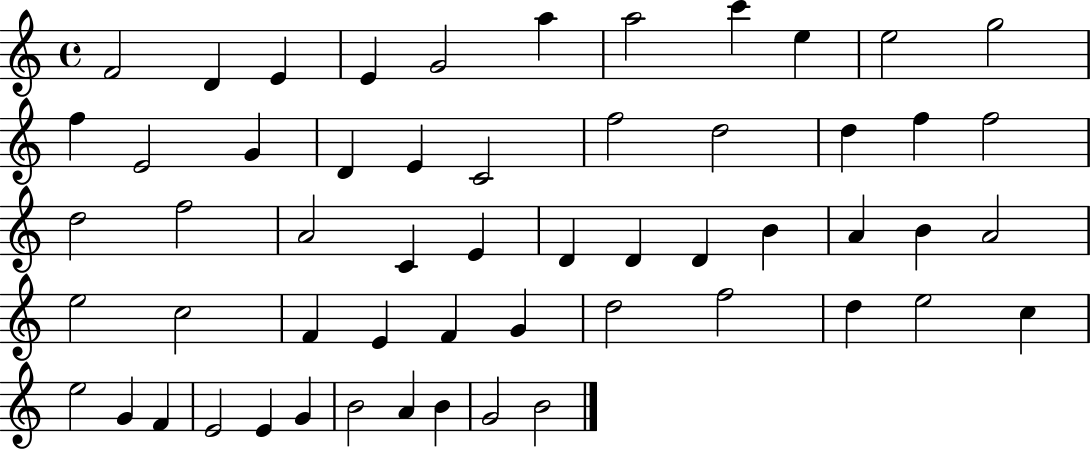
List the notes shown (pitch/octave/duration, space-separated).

F4/h D4/q E4/q E4/q G4/h A5/q A5/h C6/q E5/q E5/h G5/h F5/q E4/h G4/q D4/q E4/q C4/h F5/h D5/h D5/q F5/q F5/h D5/h F5/h A4/h C4/q E4/q D4/q D4/q D4/q B4/q A4/q B4/q A4/h E5/h C5/h F4/q E4/q F4/q G4/q D5/h F5/h D5/q E5/h C5/q E5/h G4/q F4/q E4/h E4/q G4/q B4/h A4/q B4/q G4/h B4/h